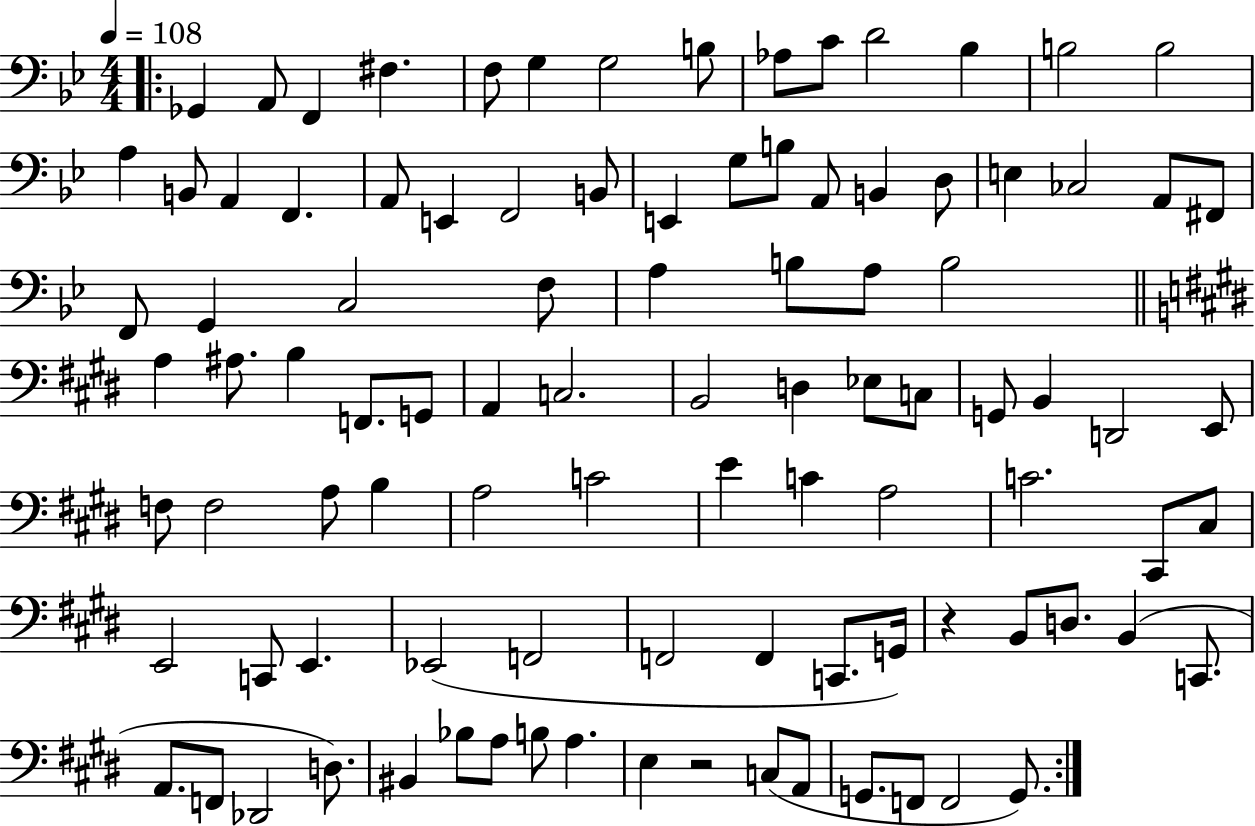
{
  \clef bass
  \numericTimeSignature
  \time 4/4
  \key bes \major
  \tempo 4 = 108
  \repeat volta 2 { \bar ".|:" ges,4 a,8 f,4 fis4. | f8 g4 g2 b8 | aes8 c'8 d'2 bes4 | b2 b2 | \break a4 b,8 a,4 f,4. | a,8 e,4 f,2 b,8 | e,4 g8 b8 a,8 b,4 d8 | e4 ces2 a,8 fis,8 | \break f,8 g,4 c2 f8 | a4 b8 a8 b2 | \bar "||" \break \key e \major a4 ais8. b4 f,8. g,8 | a,4 c2. | b,2 d4 ees8 c8 | g,8 b,4 d,2 e,8 | \break f8 f2 a8 b4 | a2 c'2 | e'4 c'4 a2 | c'2. cis,8 cis8 | \break e,2 c,8 e,4. | ees,2( f,2 | f,2 f,4 c,8. g,16) | r4 b,8 d8. b,4( c,8. | \break a,8. f,8 des,2 d8.) | bis,4 bes8 a8 b8 a4. | e4 r2 c8( a,8 | g,8. f,8 f,2 g,8.) | \break }
}